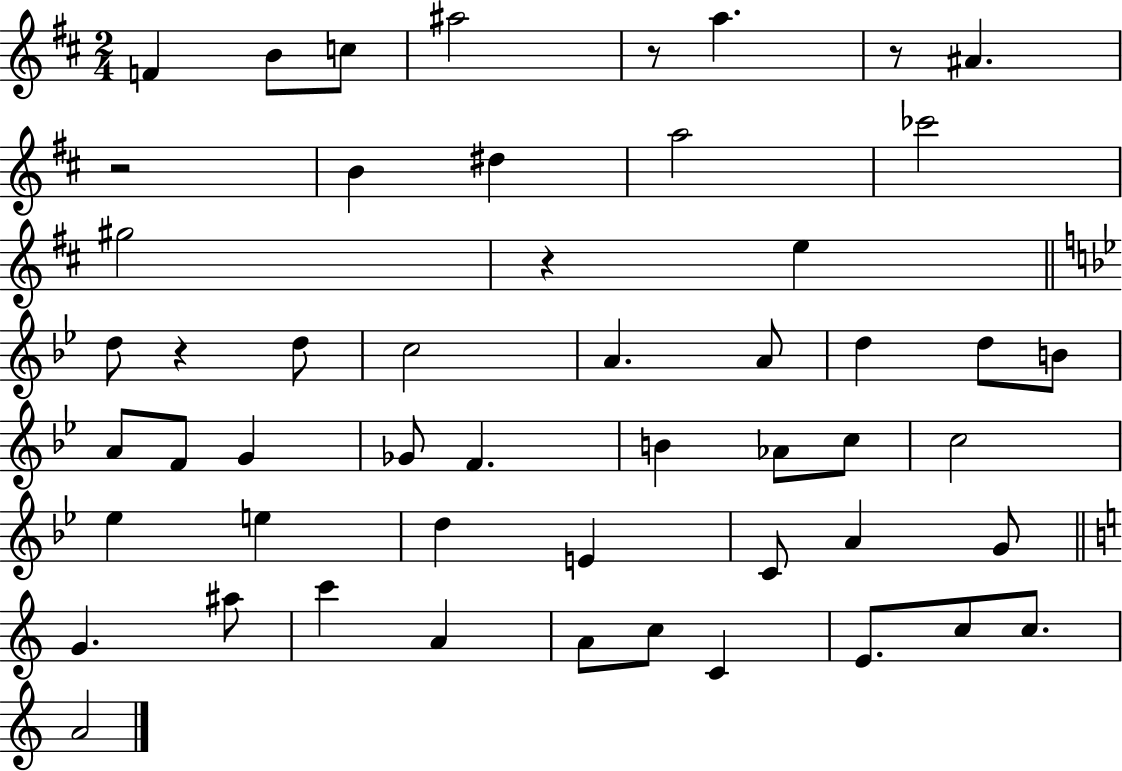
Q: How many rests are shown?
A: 5